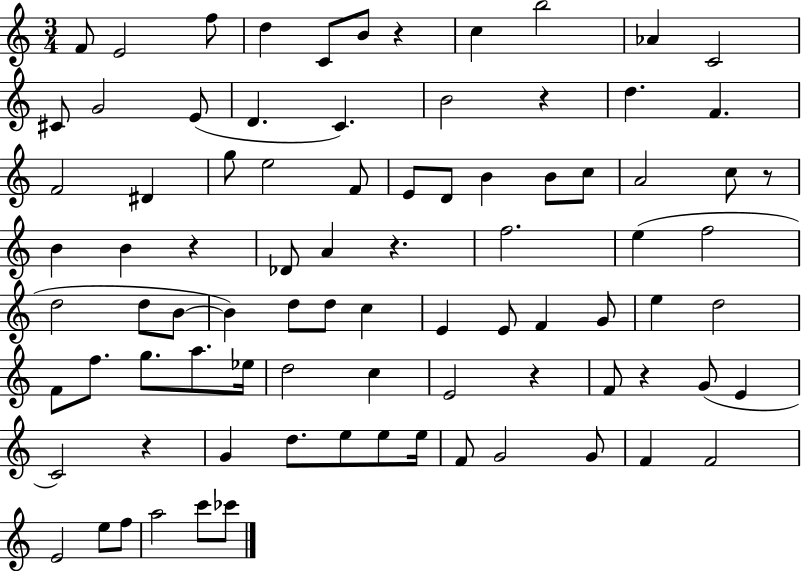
{
  \clef treble
  \numericTimeSignature
  \time 3/4
  \key c \major
  f'8 e'2 f''8 | d''4 c'8 b'8 r4 | c''4 b''2 | aes'4 c'2 | \break cis'8 g'2 e'8( | d'4. c'4.) | b'2 r4 | d''4. f'4. | \break f'2 dis'4 | g''8 e''2 f'8 | e'8 d'8 b'4 b'8 c''8 | a'2 c''8 r8 | \break b'4 b'4 r4 | des'8 a'4 r4. | f''2. | e''4( f''2 | \break d''2 d''8 b'8~ | b'4) d''8 d''8 c''4 | e'4 e'8 f'4 g'8 | e''4 d''2 | \break f'8 f''8. g''8. a''8. ees''16 | d''2 c''4 | e'2 r4 | f'8 r4 g'8( e'4 | \break c'2) r4 | g'4 d''8. e''8 e''8 e''16 | f'8 g'2 g'8 | f'4 f'2 | \break e'2 e''8 f''8 | a''2 c'''8 ces'''8 | \bar "|."
}